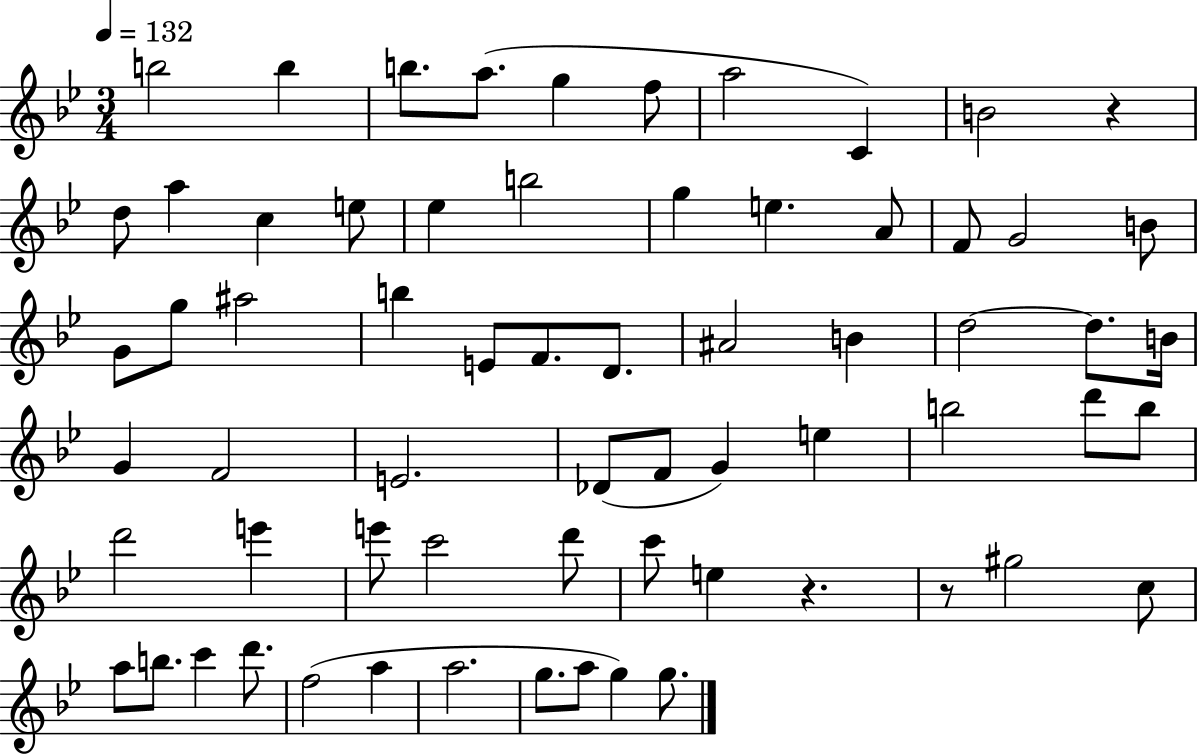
X:1
T:
M:3/4
L:1/8
Q:1/4=132
K:Bb
=b4 =b2 | =b3/2 (a3/2 g2 f | a4 C2) | =B4 z2 |
d a2 c2 =e | e2 =b4 | g2 =e3 A | F G4 =B |
G g ^a4 | =b2 =E F3/2 D3/2 | ^A4 =B2 | d4- d3/2 =B/2 |
G2 F4 | =E6 | (_D F G2) =e2 | =b4 d' =b |
d'4 =e'2 | =e' c'4 d' | c' =e2 z3 | z ^g4 c |
a =b3/2 c'2 d'3/2 | (f4 a2 | a6 | g3/2 a g2) g3/2 |]